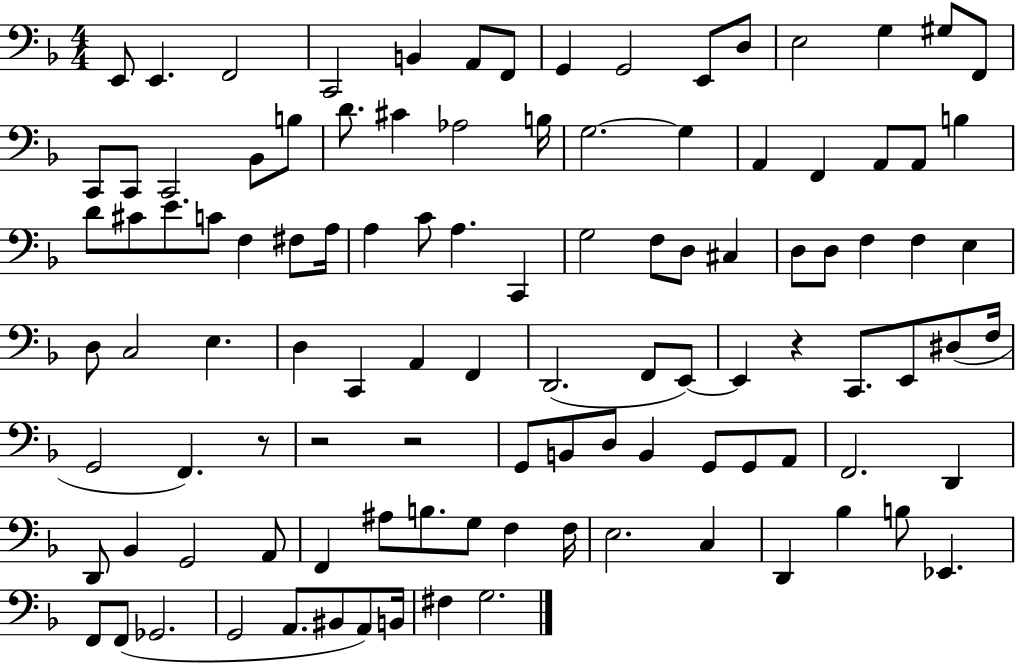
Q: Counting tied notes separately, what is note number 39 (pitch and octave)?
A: A3